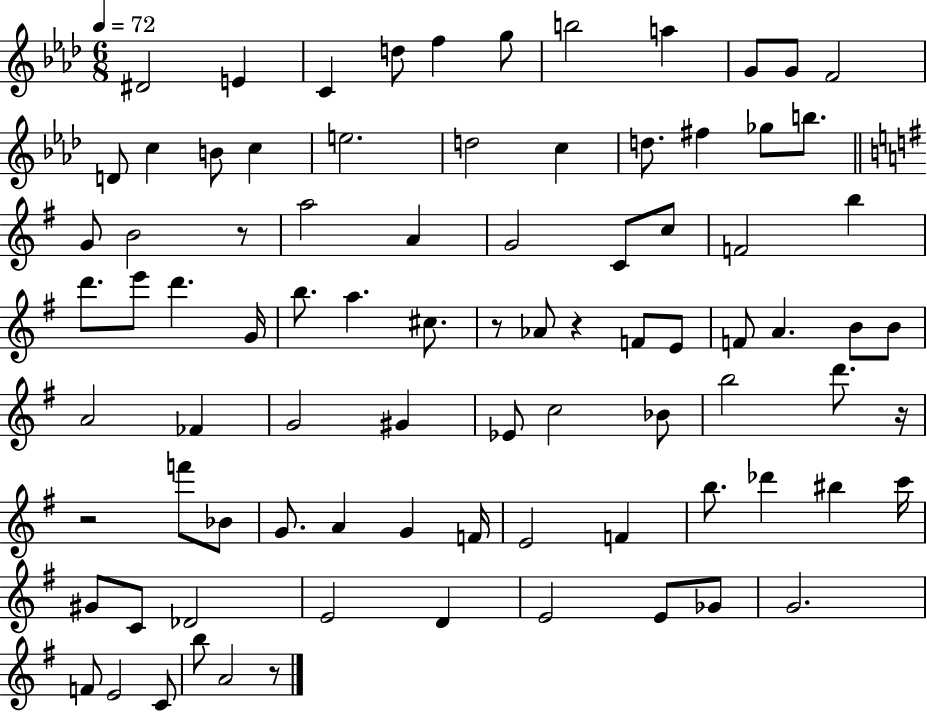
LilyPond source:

{
  \clef treble
  \numericTimeSignature
  \time 6/8
  \key aes \major
  \tempo 4 = 72
  dis'2 e'4 | c'4 d''8 f''4 g''8 | b''2 a''4 | g'8 g'8 f'2 | \break d'8 c''4 b'8 c''4 | e''2. | d''2 c''4 | d''8. fis''4 ges''8 b''8. | \break \bar "||" \break \key e \minor g'8 b'2 r8 | a''2 a'4 | g'2 c'8 c''8 | f'2 b''4 | \break d'''8. e'''8 d'''4. g'16 | b''8. a''4. cis''8. | r8 aes'8 r4 f'8 e'8 | f'8 a'4. b'8 b'8 | \break a'2 fes'4 | g'2 gis'4 | ees'8 c''2 bes'8 | b''2 d'''8. r16 | \break r2 f'''8 bes'8 | g'8. a'4 g'4 f'16 | e'2 f'4 | b''8. des'''4 bis''4 c'''16 | \break gis'8 c'8 des'2 | e'2 d'4 | e'2 e'8 ges'8 | g'2. | \break f'8 e'2 c'8 | b''8 a'2 r8 | \bar "|."
}